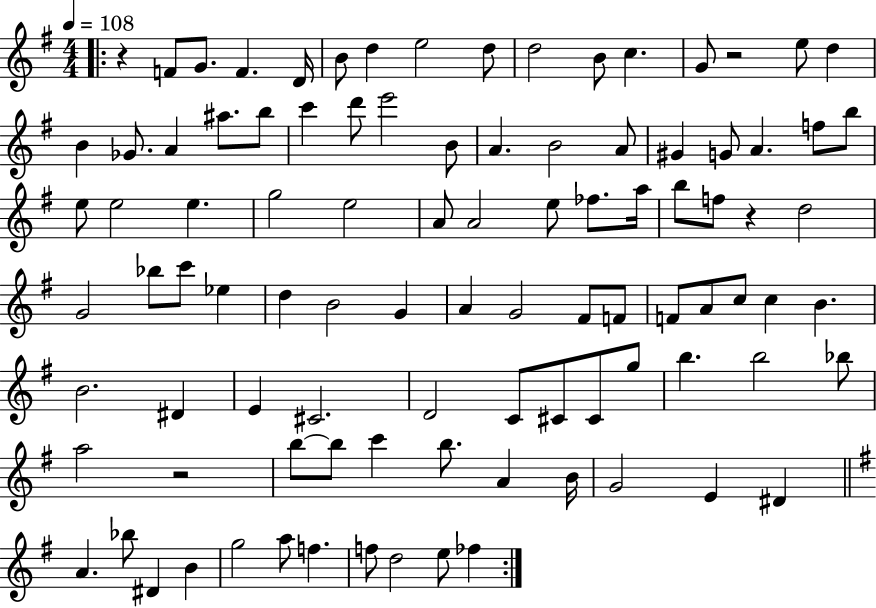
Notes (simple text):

R/q F4/e G4/e. F4/q. D4/s B4/e D5/q E5/h D5/e D5/h B4/e C5/q. G4/e R/h E5/e D5/q B4/q Gb4/e. A4/q A#5/e. B5/e C6/q D6/e E6/h B4/e A4/q. B4/h A4/e G#4/q G4/e A4/q. F5/e B5/e E5/e E5/h E5/q. G5/h E5/h A4/e A4/h E5/e Fb5/e. A5/s B5/e F5/e R/q D5/h G4/h Bb5/e C6/e Eb5/q D5/q B4/h G4/q A4/q G4/h F#4/e F4/e F4/e A4/e C5/e C5/q B4/q. B4/h. D#4/q E4/q C#4/h. D4/h C4/e C#4/e C#4/e G5/e B5/q. B5/h Bb5/e A5/h R/h B5/e B5/e C6/q B5/e. A4/q B4/s G4/h E4/q D#4/q A4/q. Bb5/e D#4/q B4/q G5/h A5/e F5/q. F5/e D5/h E5/e Fb5/q